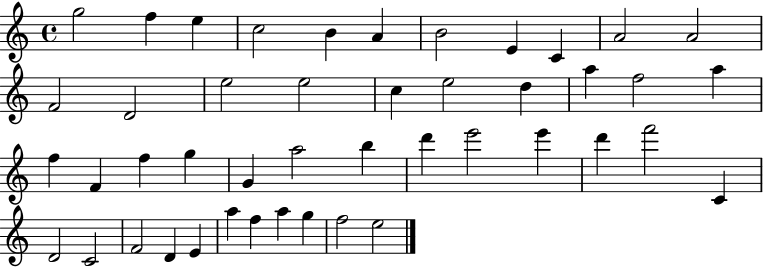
G5/h F5/q E5/q C5/h B4/q A4/q B4/h E4/q C4/q A4/h A4/h F4/h D4/h E5/h E5/h C5/q E5/h D5/q A5/q F5/h A5/q F5/q F4/q F5/q G5/q G4/q A5/h B5/q D6/q E6/h E6/q D6/q F6/h C4/q D4/h C4/h F4/h D4/q E4/q A5/q F5/q A5/q G5/q F5/h E5/h